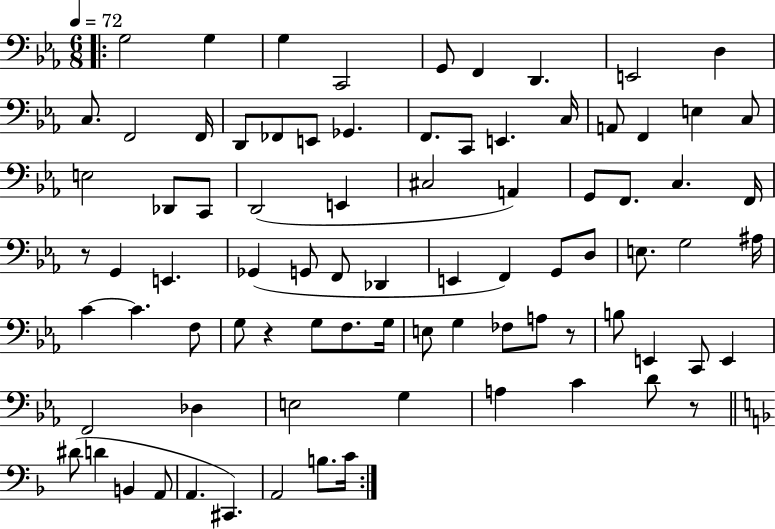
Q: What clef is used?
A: bass